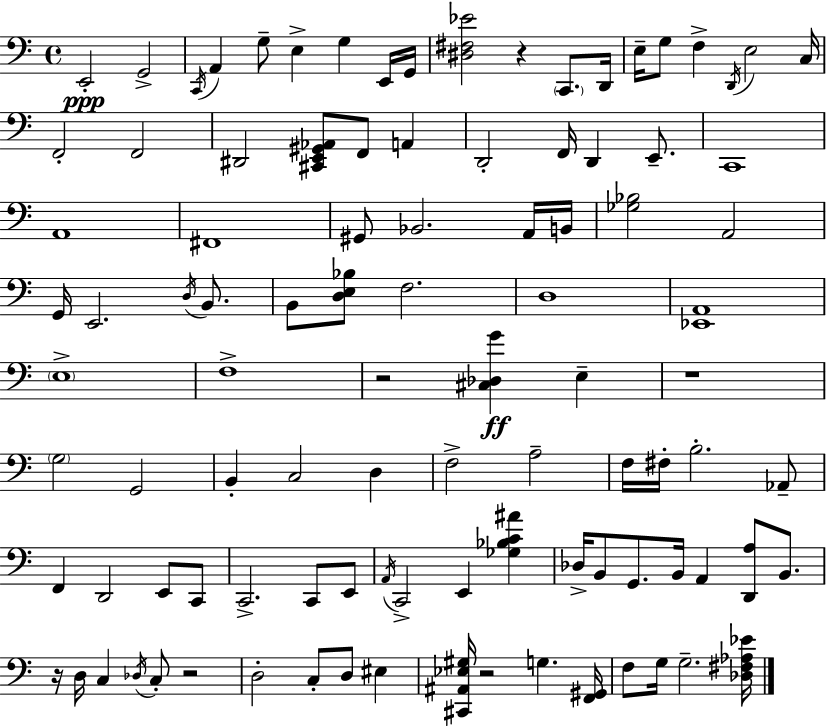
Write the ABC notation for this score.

X:1
T:
M:C
L:1/8
K:Am clef=bass
!ppp!.E,,4 !accent!G,,4 | {/C,,/2} A,,2 !tenuto!G, !accent!E,2 G,2 E,,/2 G,,/2 | [^D,^F,_E]4 z2 C,,3/2 =D,,/2 | !tenuto!E,/2 G, !accent!F,2 {/D,,/2} E,4 C,/2 |
.F,,4 F,,4 | ^D,,4 [^C,,E,,^G,,_A,,] F,, =A,,2 | .D,,4 F,,/2 D,,2 !tenuto!E,,3/2 | C,,8 |
A,,8 | ^F,,8 | ^G,, _B,,6 A,,/2 =B,,/2 | [_G,_B,]4 A,,4 |
G,,/2 E,,6 {/D,/2} B,,3/2 | B,, [D,E,_B,] F,6 | D,8 | [_E,,A,,]8 |
!accent!E,8 | !accent!F,8 | z4 !ff![^C,_D,G]2 !tenuto!E,2 | z8 |
G,4 G,,4 | .B,,2 C,4 D,2 | !accent!F,4 !tenuto!A,4 | F,/2 .^F,/2 .B,6 !tenuto!_A,, |
F,,2 D,,4 E,, C,, | !accent!C,,6 C,, E,, | {/A,,/2} !accent!C,,4 E,,2 [_G,_B,C^A]2 | !accent!_D,/2 B,, G,,3/2 B,,/2 A,,2 [=D,,A,] B,,3/2 |
z/2 D,/2 C,2 {/_D,/2} .C, z4 | .D,4 .C, D, ^E,2 | [^C,,^A,,_E,^G,]/2 z4 =G,3 [F,,^G,,]/2 | F, G,/2 !tenuto!G,6 [_D,^F,_A,_E]/2 |]